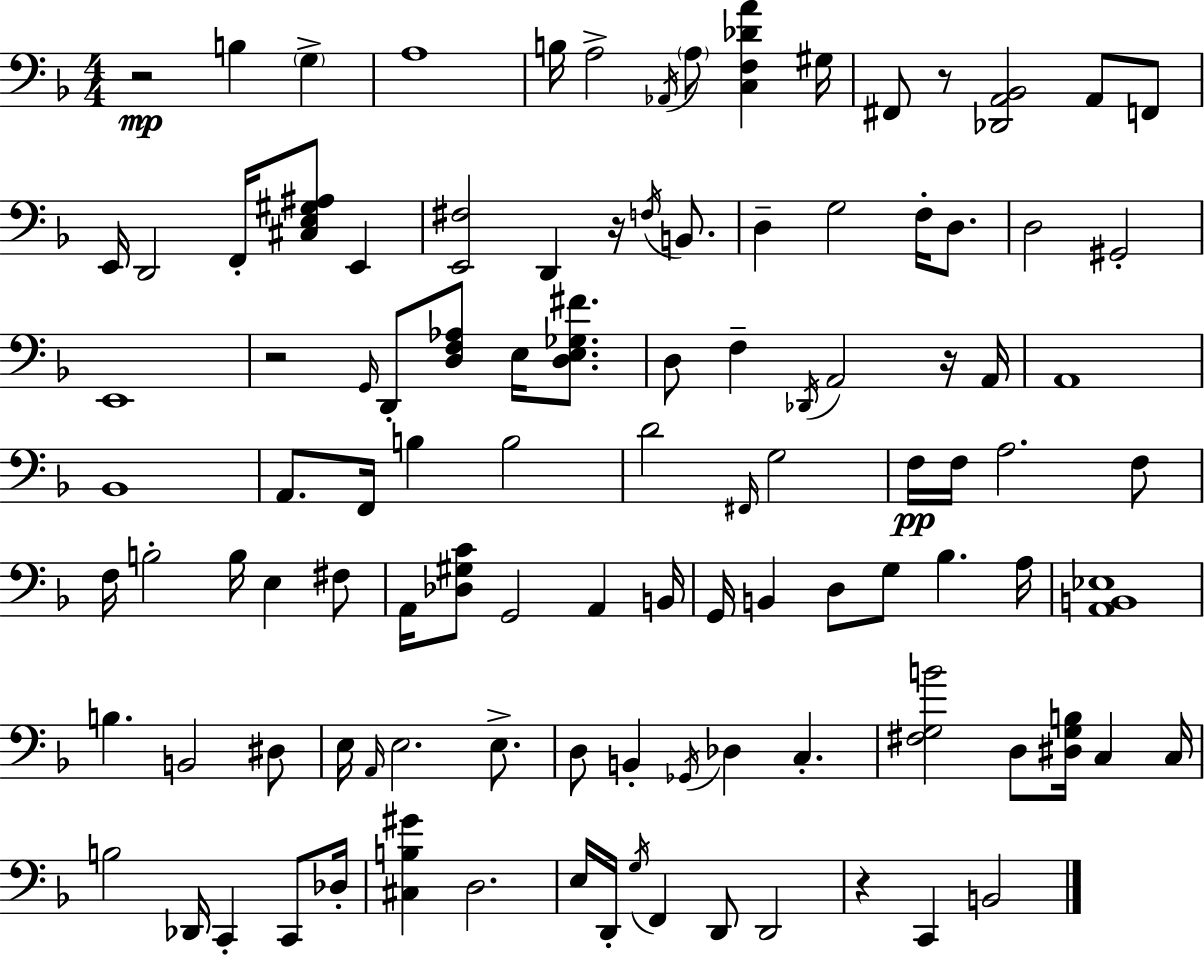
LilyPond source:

{
  \clef bass
  \numericTimeSignature
  \time 4/4
  \key d \minor
  r2\mp b4 \parenthesize g4-> | a1 | b16 a2-> \acciaccatura { aes,16 } \parenthesize a8 <c f des' a'>4 gis16 | fis,8 r8 <des, a, bes,>2 a,8 f,8 | \break e,16 d,2 f,16-. <cis e gis ais>8 e,4 | <e, fis>2 d,4 r16 \acciaccatura { f16 } b,8. | d4-- g2 f16-. d8. | d2 gis,2-. | \break e,1 | r2 \grace { g,16 } d,8-. <d f aes>8 e16 <d e ges fis'>8. | d8 f4-- \acciaccatura { des,16 } a,2 r16 a,16 | a,1 | \break bes,1 | a,8. f,16 b4 b2 | d'2 \grace { fis,16 } g2 | f16\pp f16 a2. f8 | \break f16 b2-. b16 e4 fis8 | a,16 <des gis c'>8 g,2 a,4 b,16 | g,16 b,4 d8 g8 bes4. a16 | <a, b, ees>1 | \break b4. b,2 dis8 | e16 \grace { a,16 } e2. e8.-> | d8 b,4-. \acciaccatura { ges,16 } des4 c4.-. | <fis g b'>2 d8 <dis g b>16 c4 c16 | \break b2 des,16 c,4-. c,8 des16-. | <cis b gis'>4 d2. | e16 d,16-. \acciaccatura { g16 } f,4 d,8 d,2 | r4 c,4 b,2 | \break \bar "|."
}